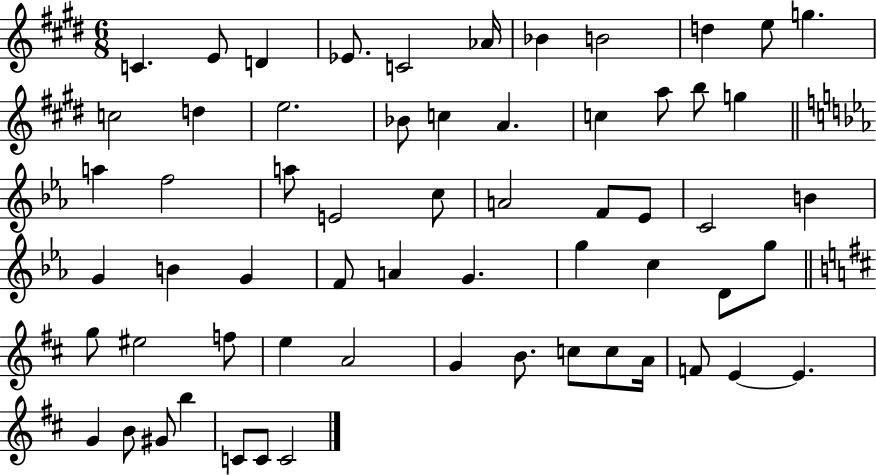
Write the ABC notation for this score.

X:1
T:
M:6/8
L:1/8
K:E
=C3 E =D2 | _E3/2 =C4 _A/2 | _B2 =B4 | =d2 e =g3 |
=c4 =d2 | e6 | _B =c2 A3 | =c2 a b =g2 ||
K:Eb
=a2 f4 | =a =E4 c | =A4 F E | C4 =B2 |
G2 =B2 G2 | F =A2 G3 | g2 c2 D g ||
K:D
g ^e4 =f | e2 A4 | G2 B3/2 =c =c A/2 | =F E2- E3 |
G2 B ^G b2 | =C =C =C4 |]